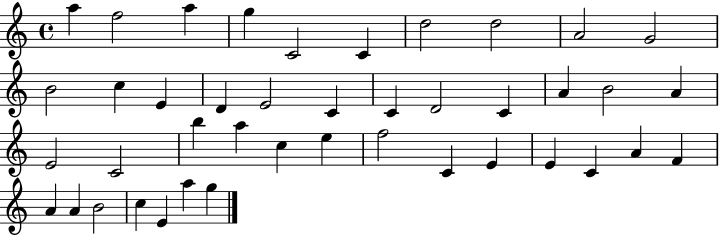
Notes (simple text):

A5/q F5/h A5/q G5/q C4/h C4/q D5/h D5/h A4/h G4/h B4/h C5/q E4/q D4/q E4/h C4/q C4/q D4/h C4/q A4/q B4/h A4/q E4/h C4/h B5/q A5/q C5/q E5/q F5/h C4/q E4/q E4/q C4/q A4/q F4/q A4/q A4/q B4/h C5/q E4/q A5/q G5/q